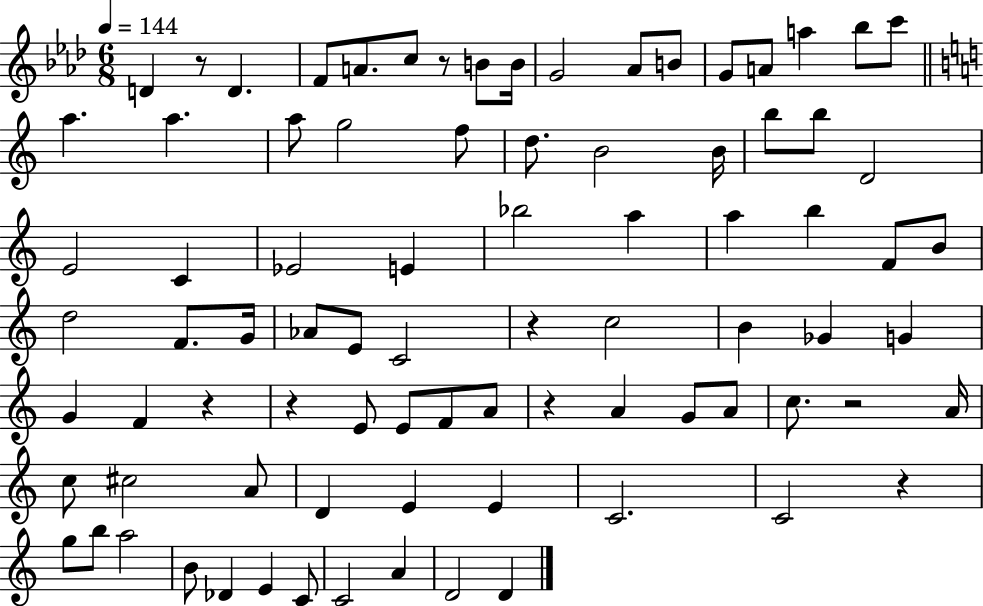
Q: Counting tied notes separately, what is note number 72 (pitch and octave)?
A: C4